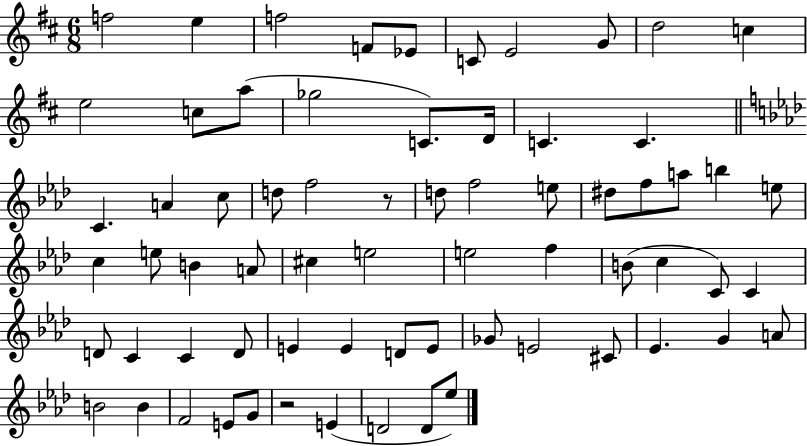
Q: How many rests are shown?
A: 2